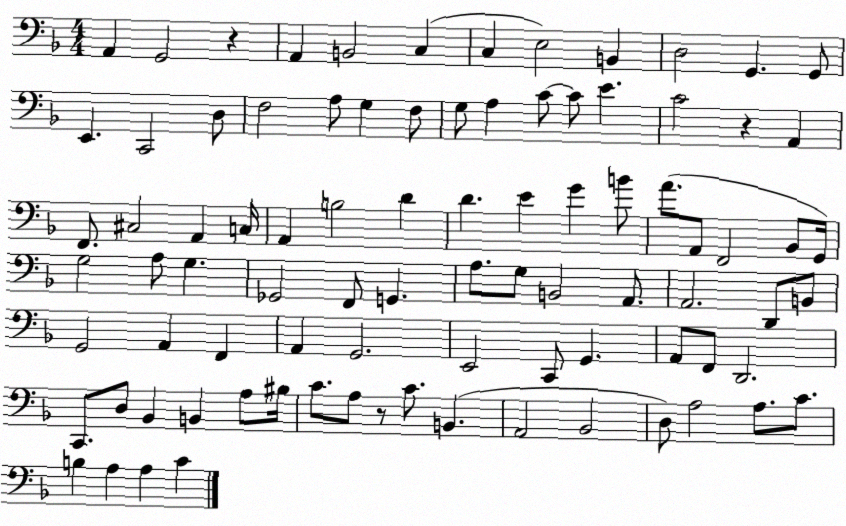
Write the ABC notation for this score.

X:1
T:
M:4/4
L:1/8
K:F clef=bass
A,,2 G,,4 z2 | A,,2 =B,,4 (C,2 | C,2 E,4) =B,,2 | D,4 G,,3 G,, |
E,,3 C,,4 D, | F,4 A, G,2 F, | G, A,2 C- C E3 | C4 z2 A,,2 |
F,,3/2 ^C,4 A,,2 =C,/2 | A,,2 =B,4 D2 | D3 E2 G2 =B | (A3/2 A,, F,,4 B,, G,,/2) |
G,4 A, G,3 | _G,,4 F,, =G,,3 | A,3/2 G, =B,,4 A,,3/2 | A,,6 D,, =B,, |
G,,4 A,,2 F,,2 | A,,2 G,,6 | E,,4 C,, G,,3 | A,, F,, D,,6 |
C,,3/2 D, B,,2 =B,,2 A, ^B,/2 | C3/2 A, z C3/2 (=B,,3 | A,,4 B,,4 | D,) A,4 A,3/2 C3/2 |
=B,2 A,2 A,2 C2 |]